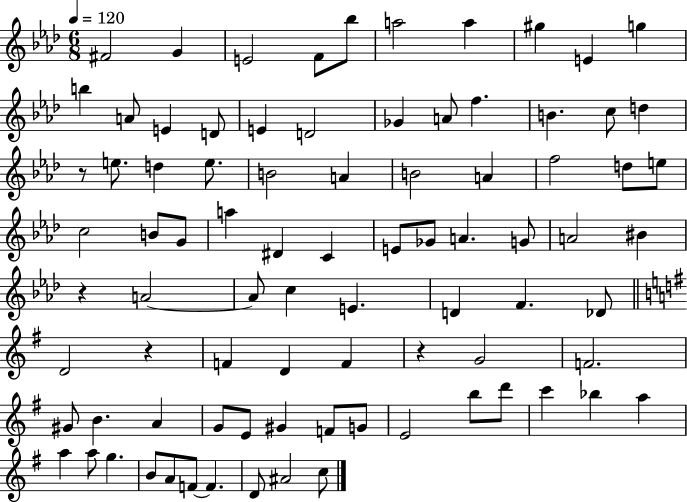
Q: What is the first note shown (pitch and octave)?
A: F#4